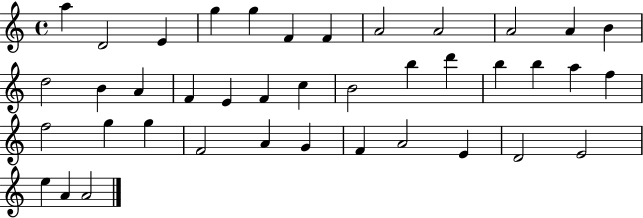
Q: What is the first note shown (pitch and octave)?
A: A5